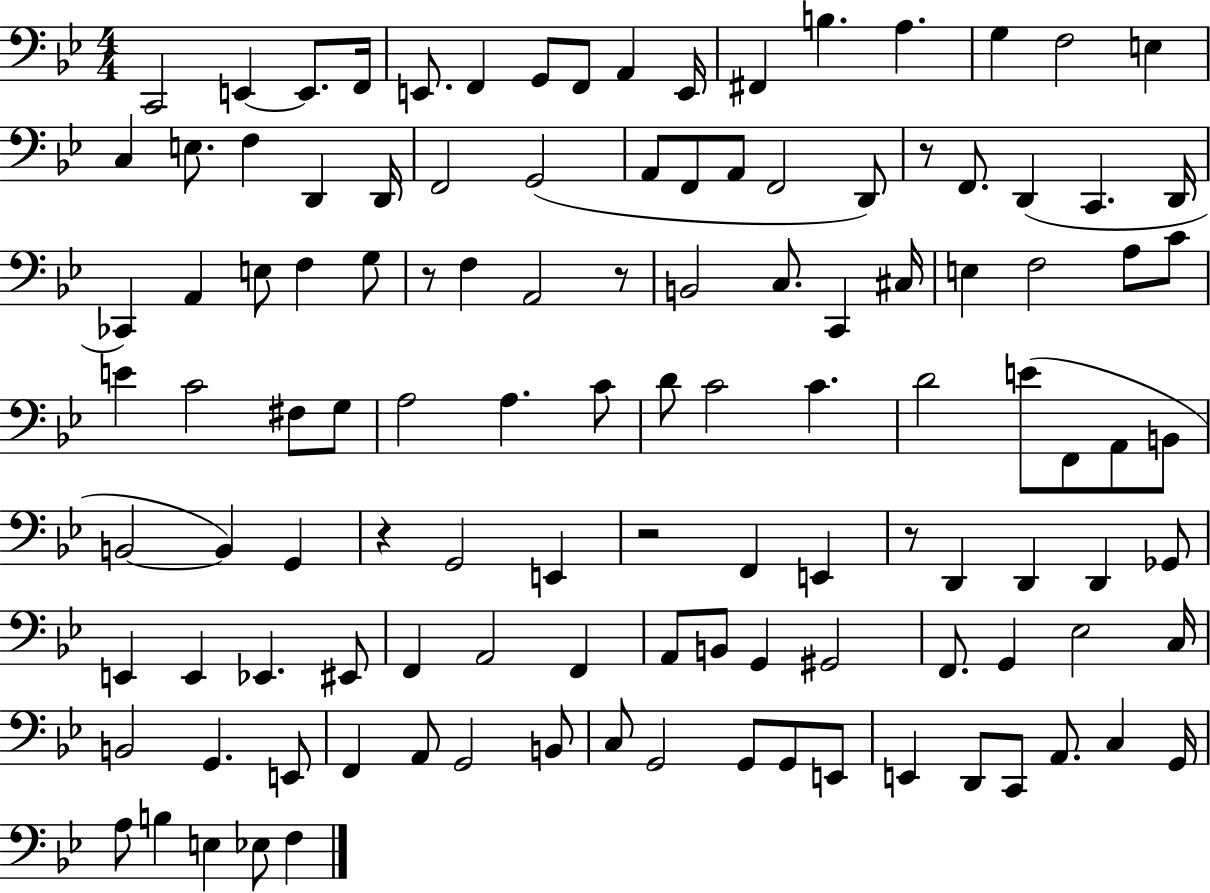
X:1
T:
M:4/4
L:1/8
K:Bb clef=bass
C,,4 =E,,2- =E,,3/2 F,,/2 | =E,,3/2 F,,2 G,, F,, A,,2 =E,,/2 | ^F,,2 =B,3 A,3 | G,2 F,4 =E,2 |
C,2 =E,3/2 F,2 D,,2 D,,/2 | F,,4 (G,,4 | A,, F,, A,, F,,4 D,,) | z F,,3/2 (D,,2 C,,3 D,,/2 |
_C,,2) A,,2 =E, F,2 G, | z F,2 A,,4 z | =B,,4 C,3/2 C,,2 ^C,/2 | =E,2 F,4 A, C |
=E2 C4 ^F, G, | A,4 A,3 C | D C4 C3 | D4 (=E F,, A,, =B,, |
=B,,4- =B,,2) G,,2 | z2 G,,4 =E,,2 | z4 F,,2 =E,,2 | z D,,2 D,,2 D,,2 _G,, |
=E,,2 =E,,2 _E,,3 ^E,, | F,,2 A,,4 F,,2 | A,, =B,, G,,2 ^G,,4 | F,,3/2 G,,2 E,4 C,/2 |
=B,,4 G,,3 =E,, | F,,2 A,, G,,4 =B,, | C, G,,4 G,, G,, =E,, | =E,,2 D,, C,, A,,3/2 C,2 G,,/2 |
A, =B,2 =E,2 _E, F,2 |]